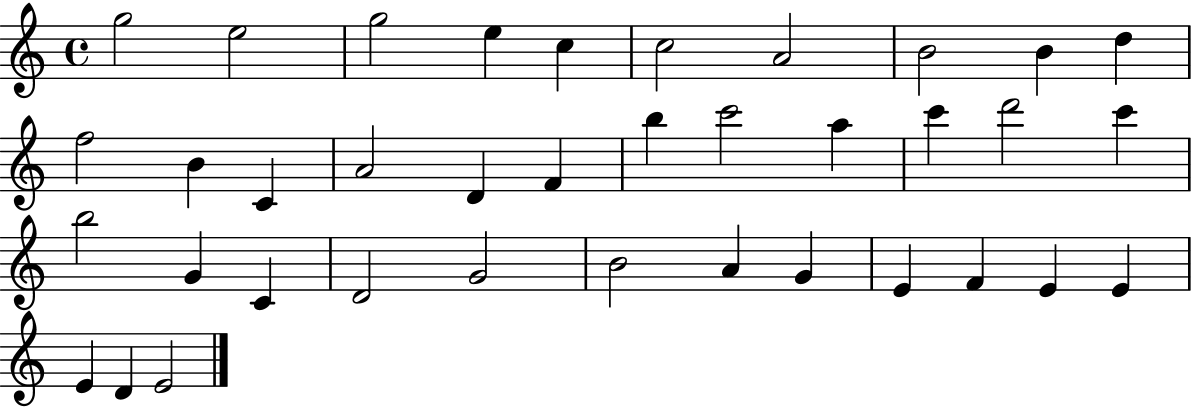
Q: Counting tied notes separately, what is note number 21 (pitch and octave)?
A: D6